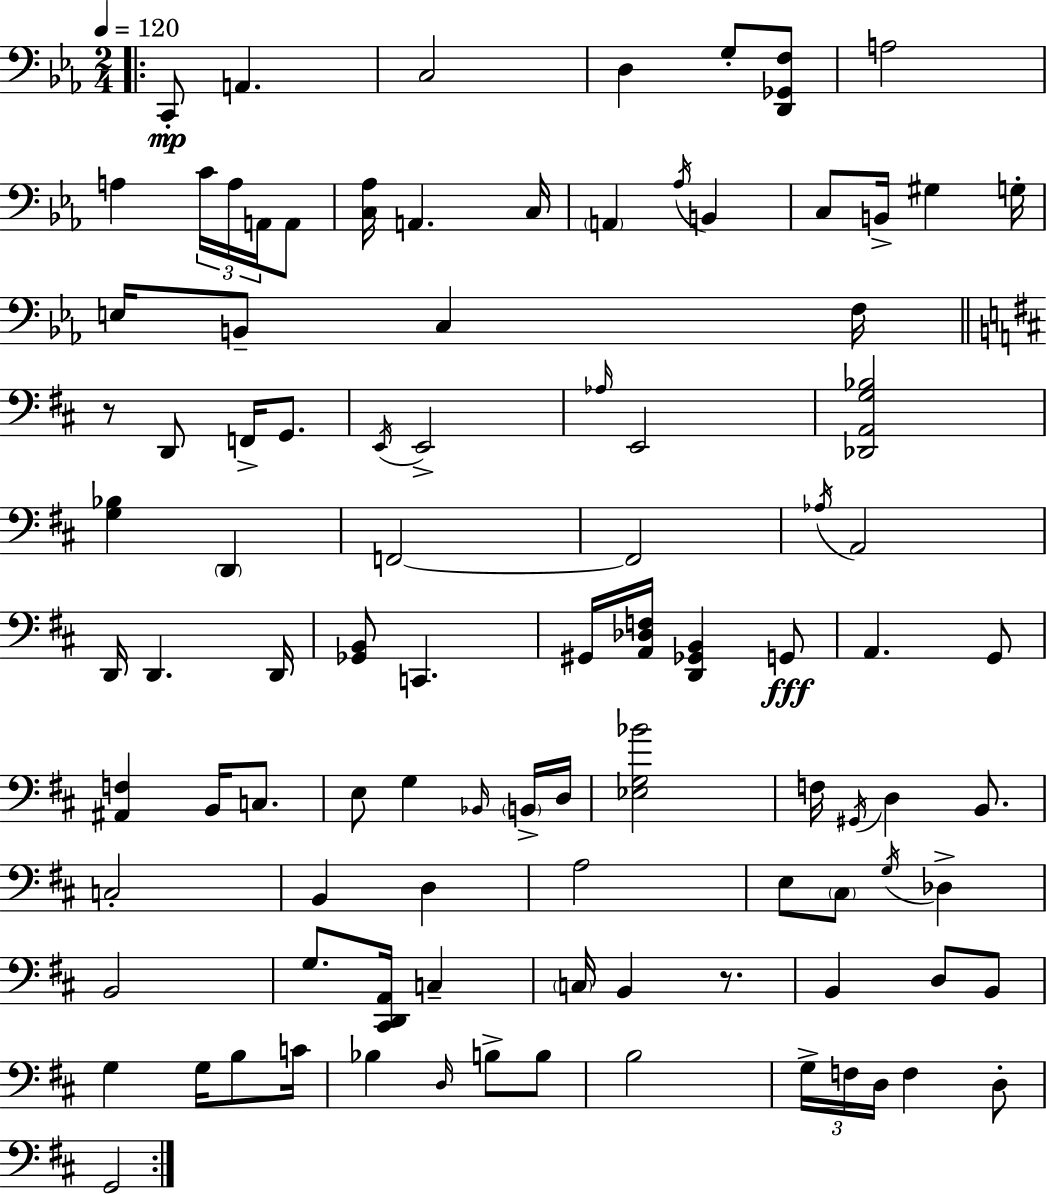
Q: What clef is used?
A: bass